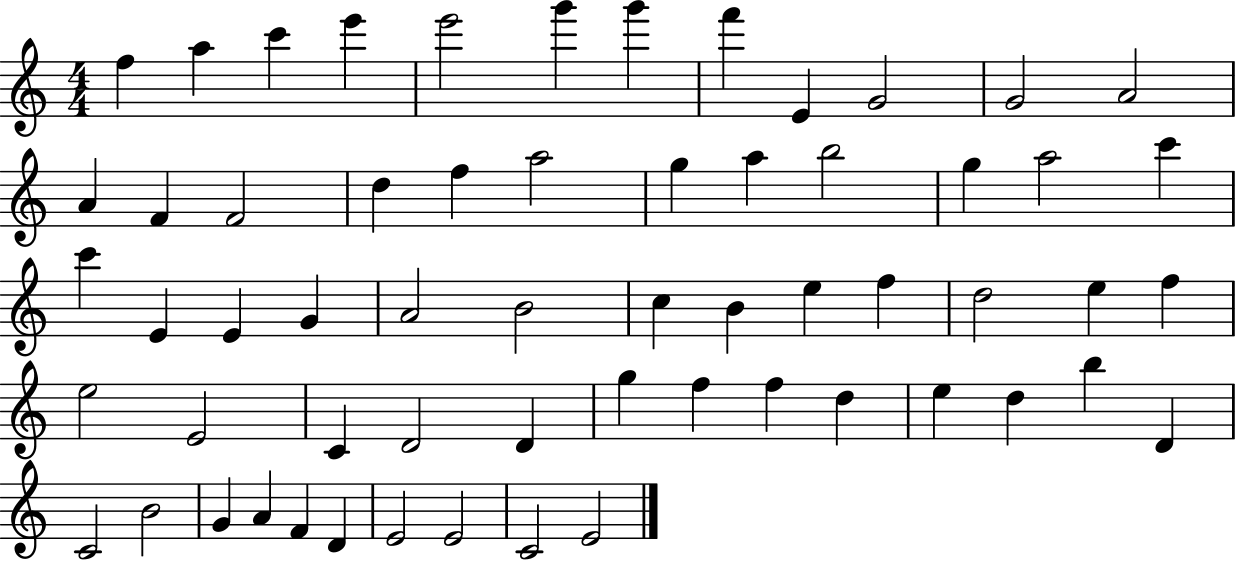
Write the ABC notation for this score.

X:1
T:
M:4/4
L:1/8
K:C
f2 a2 c'2 e'2 | e'4 g'2 g'2 | f'2 E2 G4 | G4 A4 |
A2 F2 F4 | d2 f2 a4 | g2 a2 b4 | g2 a4 c'2 |
c'2 E2 E2 G2 | A4 B4 | c2 B2 e2 f2 | d4 e2 f2 |
e4 E4 | C2 D4 D2 | g2 f2 f2 d2 | e2 d2 b2 D2 |
C4 B4 | G2 A2 F2 D2 | E4 E4 | C4 E4 |]